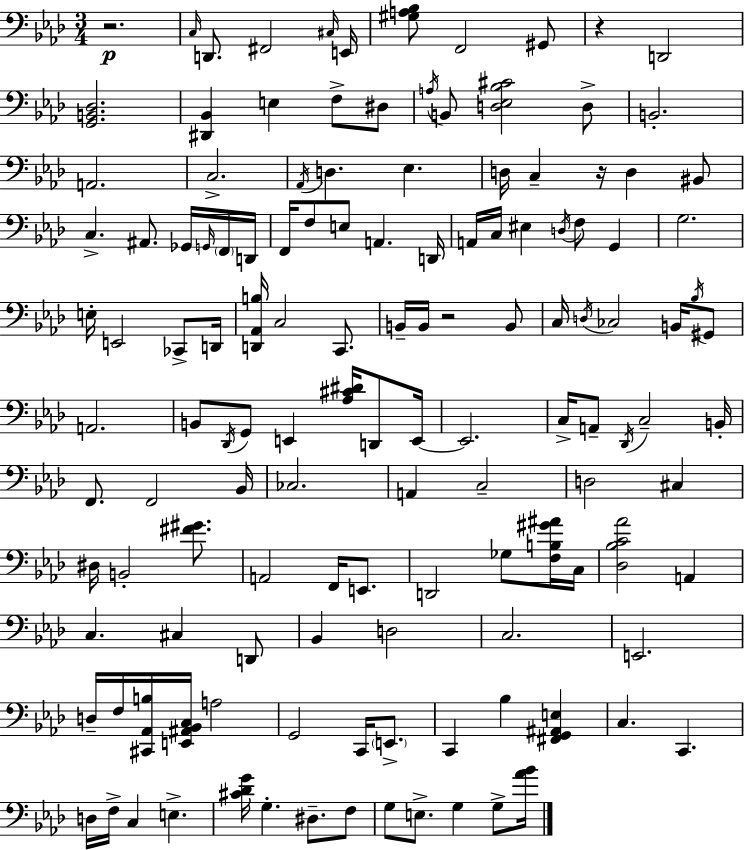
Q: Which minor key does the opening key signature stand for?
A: F minor